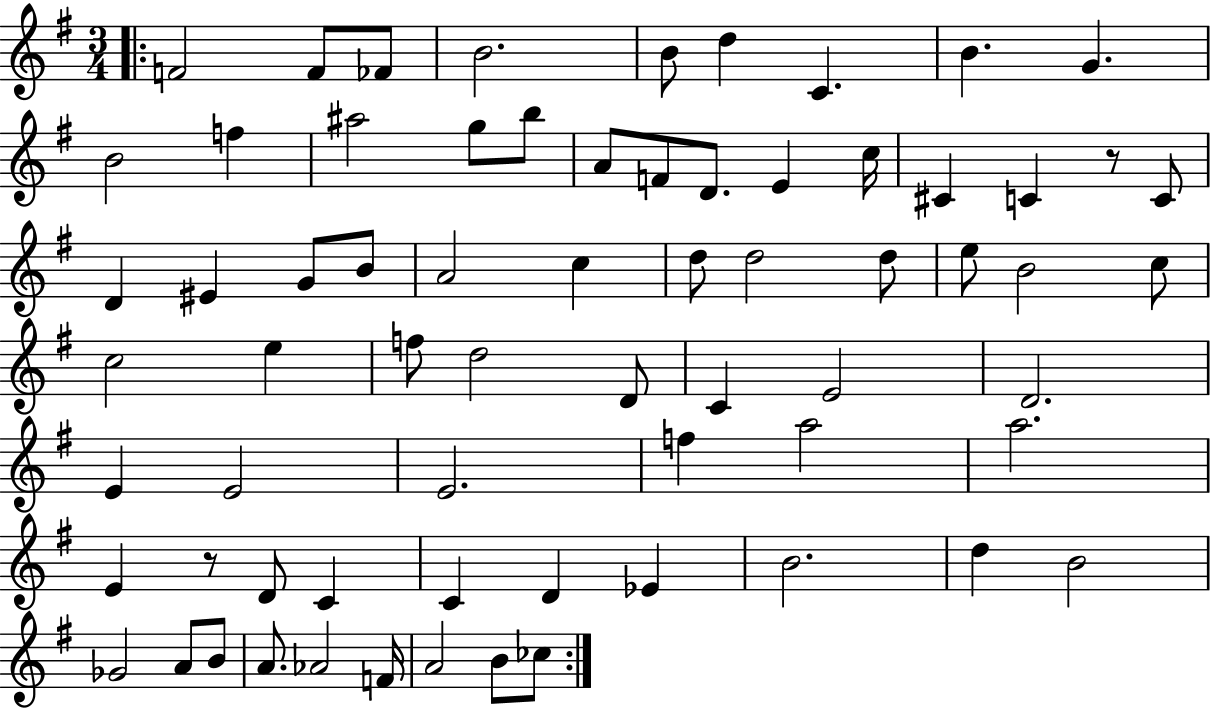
F4/h F4/e Fb4/e B4/h. B4/e D5/q C4/q. B4/q. G4/q. B4/h F5/q A#5/h G5/e B5/e A4/e F4/e D4/e. E4/q C5/s C#4/q C4/q R/e C4/e D4/q E#4/q G4/e B4/e A4/h C5/q D5/e D5/h D5/e E5/e B4/h C5/e C5/h E5/q F5/e D5/h D4/e C4/q E4/h D4/h. E4/q E4/h E4/h. F5/q A5/h A5/h. E4/q R/e D4/e C4/q C4/q D4/q Eb4/q B4/h. D5/q B4/h Gb4/h A4/e B4/e A4/e. Ab4/h F4/s A4/h B4/e Cb5/e